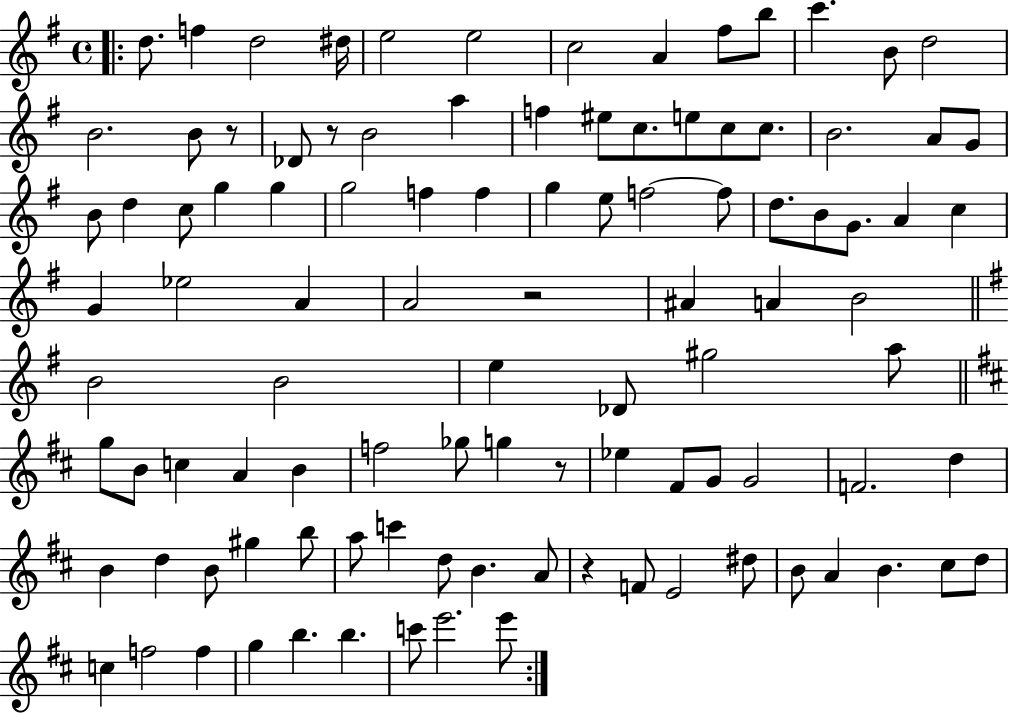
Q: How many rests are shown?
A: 5